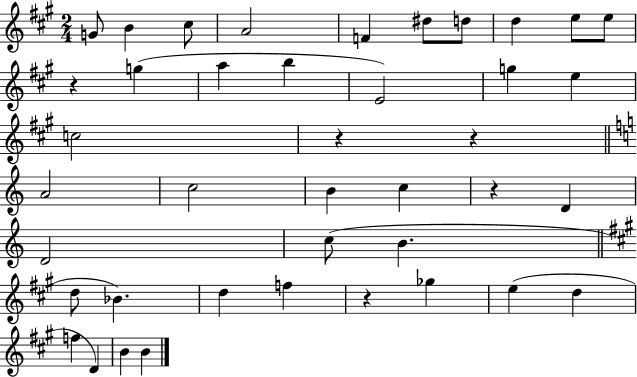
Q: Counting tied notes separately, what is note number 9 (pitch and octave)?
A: E5